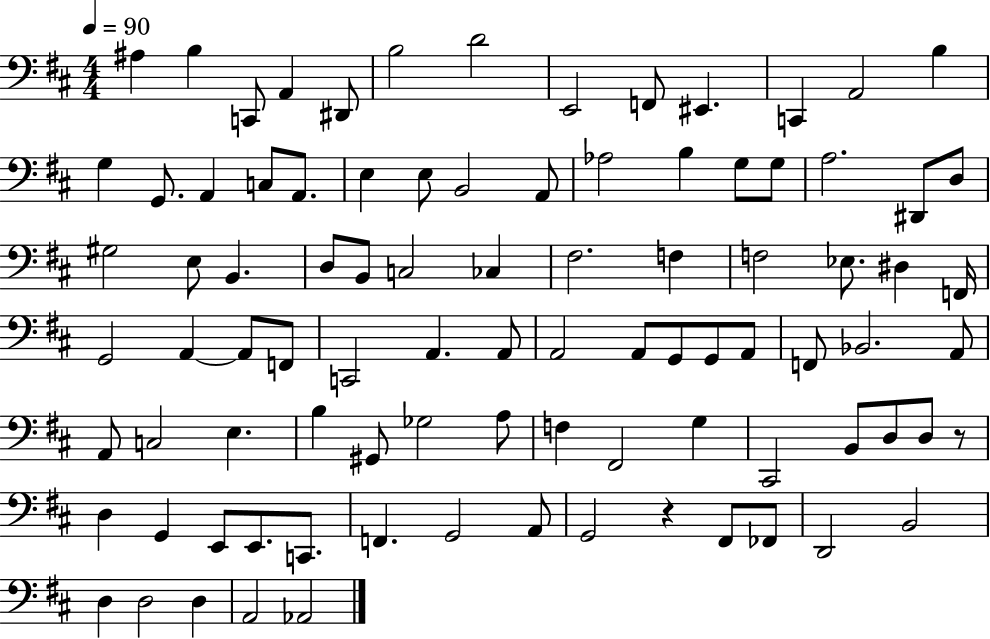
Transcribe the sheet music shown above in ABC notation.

X:1
T:
M:4/4
L:1/8
Q:1/4=90
K:D clef=bass
^A,2 B,2 =C,, =A,,2 ^D,, | B,4 D4 | E,,4 =F,, ^E,,3 | =C,,2 A,,4 B,2 |
G,2 G,,3/2 A,,2 =C, A,,3/2 | E,2 E, B,,4 A,, | _A,4 B,2 G, G, | A,6 ^D,, =D, |
^G,4 E, B,,3 | D, B,, =C,4 _C,2 | F,6 =F,2 | =F,4 _E,3/2 ^D,2 =F,,/2 |
G,,4 A,,2- A,, =F,, | =C,,4 A,,3 A,, | A,,4 A,, G,, G,, A,, | =F,, _B,,6 A,, |
A,, =C,4 E,3 | B,2 ^G,, _G,4 A, | =F,2 ^F,,4 G,2 | C,,4 B,, D, D, z |
D,2 G,,2 E,, E,,3/2 =C,,3/2 | =F,,3 G,,4 A,, | G,,4 z2 F,, _F,, | D,,4 B,,4 |
D,2 D,4 D,2 | A,,4 _A,,4 |]